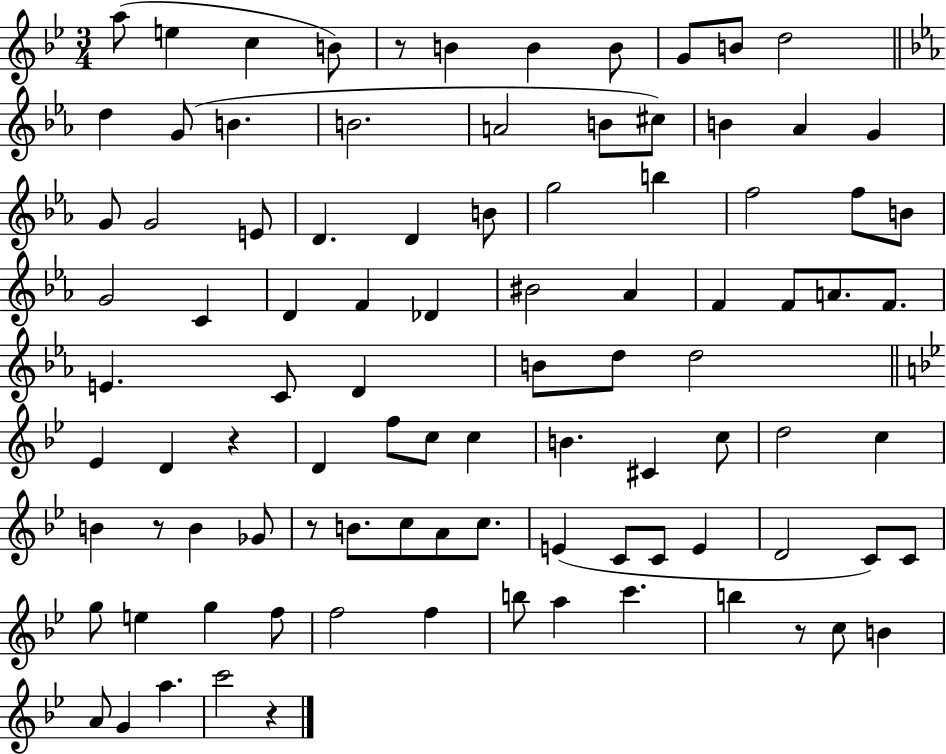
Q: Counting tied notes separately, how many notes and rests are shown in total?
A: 95